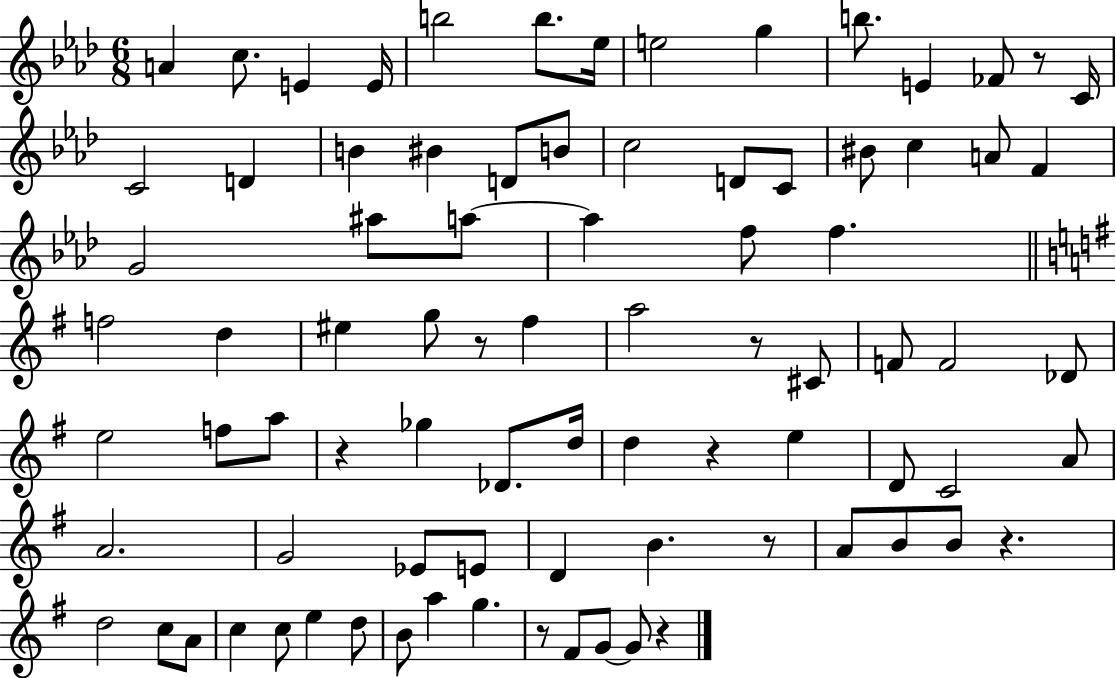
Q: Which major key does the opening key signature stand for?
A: Ab major